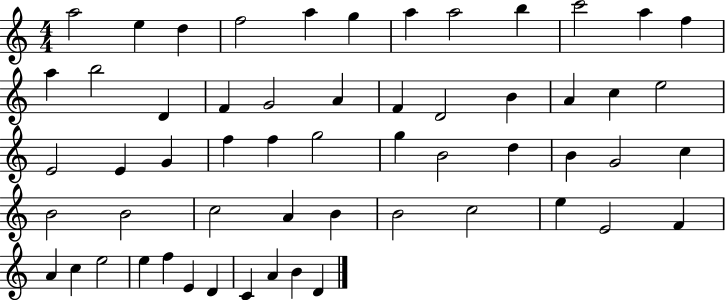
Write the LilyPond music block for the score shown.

{
  \clef treble
  \numericTimeSignature
  \time 4/4
  \key c \major
  a''2 e''4 d''4 | f''2 a''4 g''4 | a''4 a''2 b''4 | c'''2 a''4 f''4 | \break a''4 b''2 d'4 | f'4 g'2 a'4 | f'4 d'2 b'4 | a'4 c''4 e''2 | \break e'2 e'4 g'4 | f''4 f''4 g''2 | g''4 b'2 d''4 | b'4 g'2 c''4 | \break b'2 b'2 | c''2 a'4 b'4 | b'2 c''2 | e''4 e'2 f'4 | \break a'4 c''4 e''2 | e''4 f''4 e'4 d'4 | c'4 a'4 b'4 d'4 | \bar "|."
}